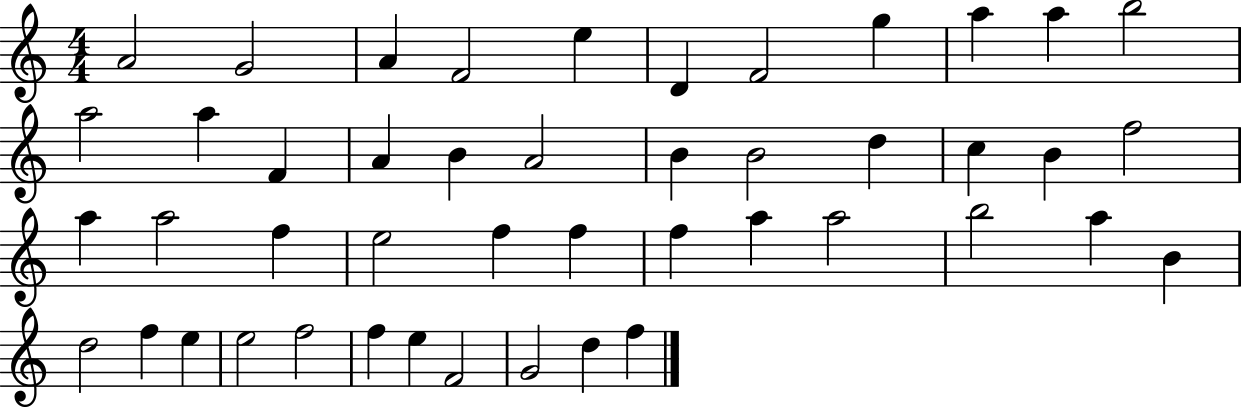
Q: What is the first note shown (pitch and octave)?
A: A4